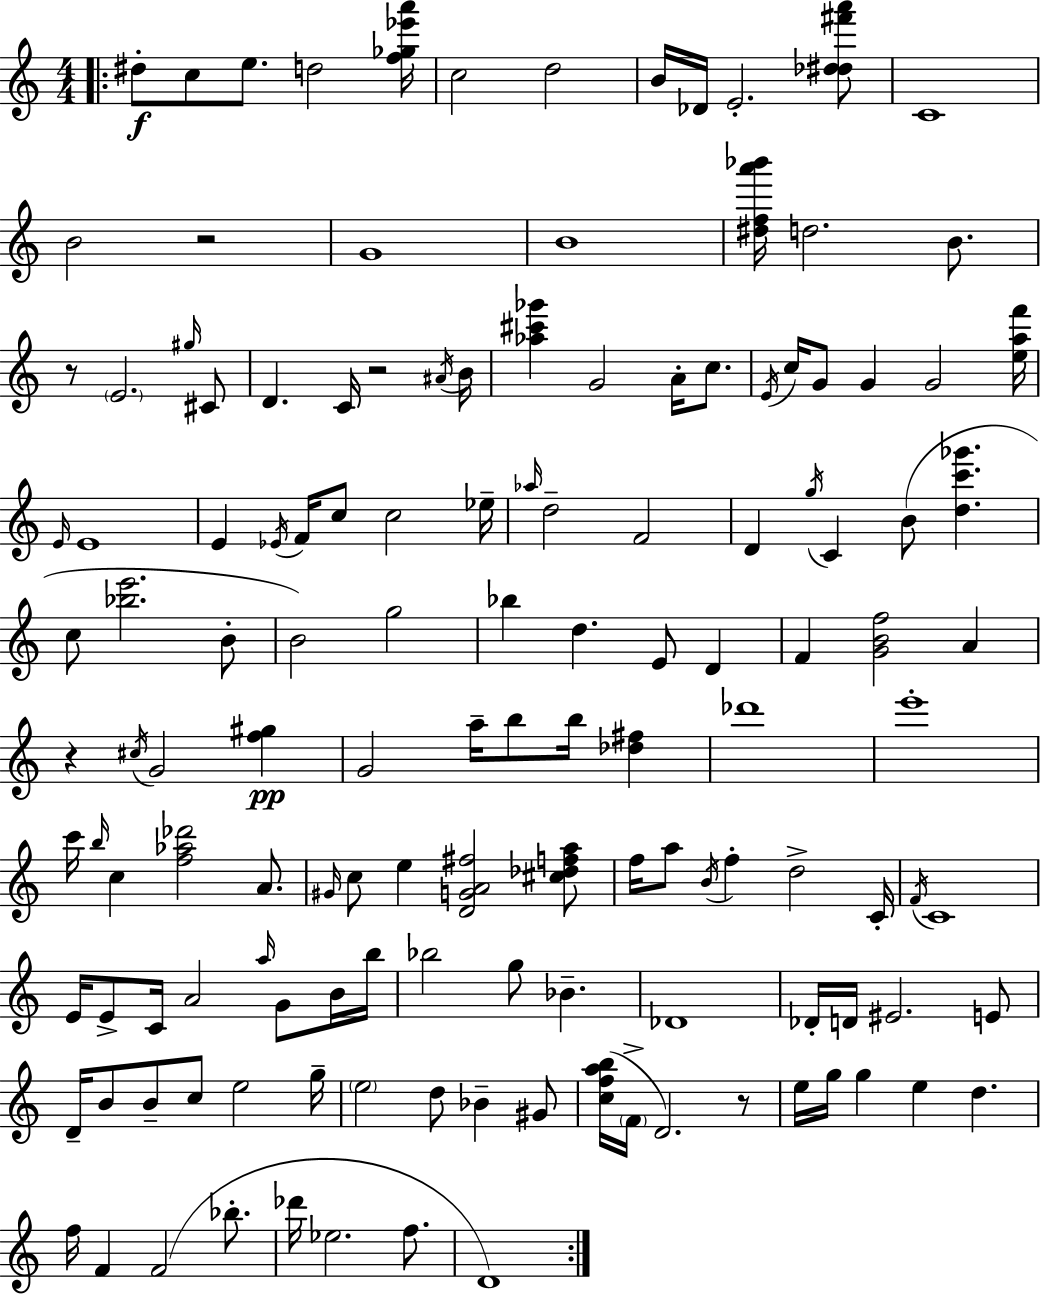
{
  \clef treble
  \numericTimeSignature
  \time 4/4
  \key c \major
  \repeat volta 2 { \bar ".|:" dis''8-.\f c''8 e''8. d''2 <f'' ges'' ees''' a'''>16 | c''2 d''2 | b'16 des'16 e'2.-. <dis'' des'' fis''' a'''>8 | c'1 | \break b'2 r2 | g'1 | b'1 | <dis'' f'' a''' bes'''>16 d''2. b'8. | \break r8 \parenthesize e'2. \grace { gis''16 } cis'8 | d'4. c'16 r2 \acciaccatura { ais'16 } b'16 | <aes'' cis''' ges'''>4 g'2 a'16-. c''8. | \acciaccatura { e'16 } c''16 g'8 g'4 g'2 <e'' a'' f'''>16 | \break \grace { e'16 } e'1 | e'4 \acciaccatura { ees'16 } f'16 c''8 c''2 ees''16-- | \grace { aes''16 } d''2-- f'2 | d'4 \acciaccatura { g''16 } c'4 b'8( <d'' c''' ges'''>4. | \break c''8 <bes'' e'''>2. b'8-. | b'2) g''2 | bes''4 d''4. e'8 d'4 | f'4 <g' b' f''>2 a'4 | \break r4 \acciaccatura { cis''16 } g'2 <f'' gis''>4\pp | g'2 a''16-- b''8 b''16 <des'' fis''>4 | des'''1 | e'''1-. | \break c'''16 \grace { b''16 } c''4 <f'' aes'' des'''>2 a'8. | \grace { gis'16 } c''8 e''4 <d' g' a' fis''>2 <cis'' des'' f'' a''>8 | f''16 a''8 \acciaccatura { b'16 } f''4-. d''2-> c'16-. | \acciaccatura { f'16 } c'1 | \break e'16 e'8-> c'16 a'2 \grace { a''16 } g'8 b'16 b''16 | bes''2 g''8 bes'4.-- | des'1 | des'16-. d'16 eis'2. e'8 | \break d'16-- b'8 b'8-- c''8 e''2 g''16-- | \parenthesize e''2 d''8 bes'4-- gis'8 | <c'' f'' a'' b''>16( \parenthesize f'16-> d'2.) r8 | e''16 g''16 g''4 e''4 d''4. | \break f''16 f'4 f'2( bes''8.-. | des'''16 ees''2. f''8. | d'1) | }
}